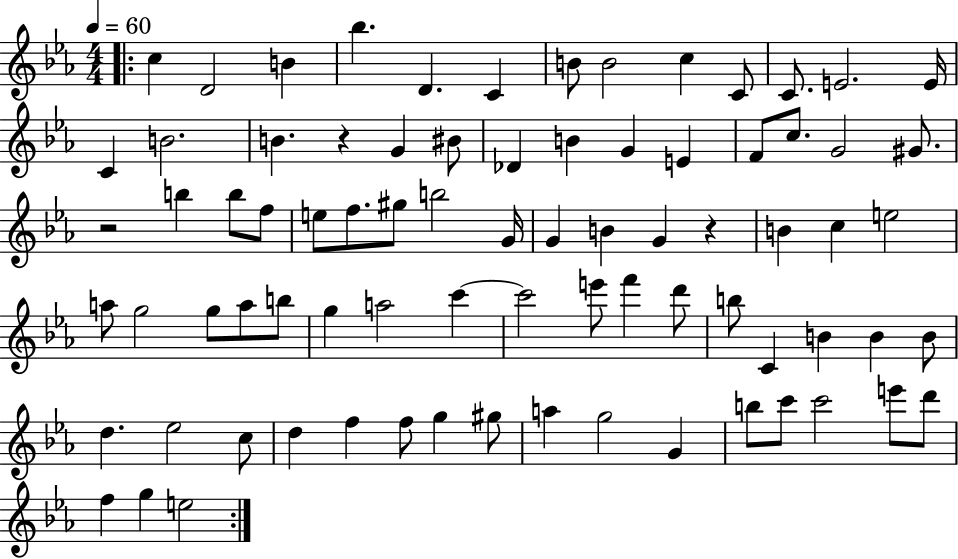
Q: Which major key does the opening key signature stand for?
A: Eb major